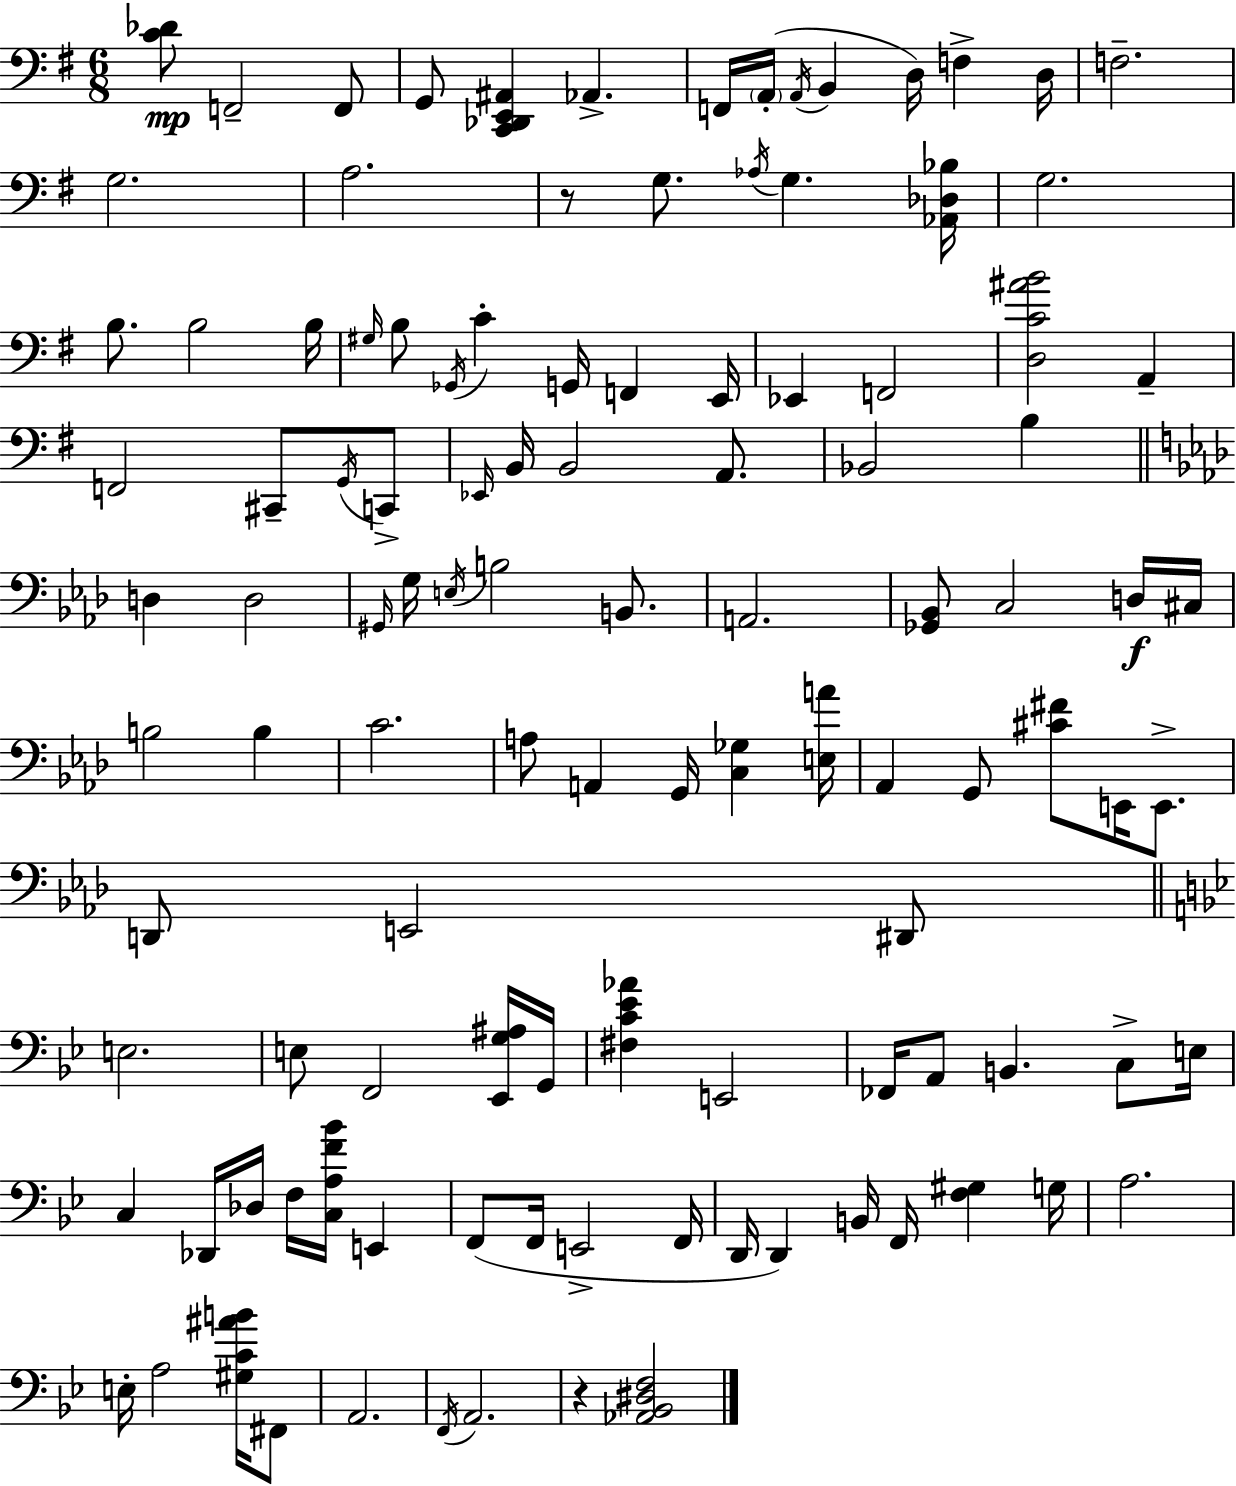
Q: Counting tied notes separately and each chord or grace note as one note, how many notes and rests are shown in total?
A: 112